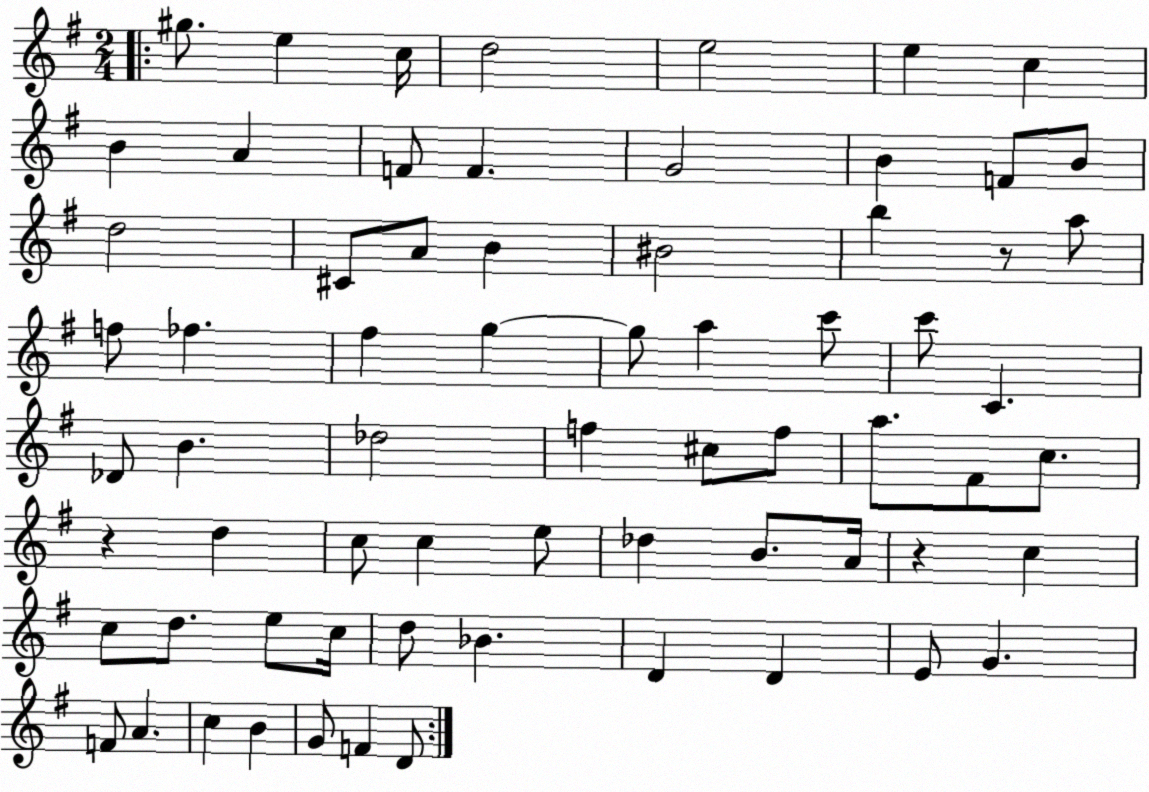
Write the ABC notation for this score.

X:1
T:
M:2/4
L:1/8
K:G
|: ^g3/2 e2 c/2 | d4 | e4 | e2 c2 |
B2 A2 | =F =F3 | G4 | B2 =F B |
d4 | ^C A B2 | ^B4 | b2 z a |
=f _f3 | f2 g2- | g a2 c' | c' C3 |
_D B3 | _d4 | =f2 ^c =f | a3/2 F c3/2 |
z2 d2 | c c2 e | _d2 B3/2 A/2 | z2 c2 |
c d3/2 e c/2 | d _B3 | D2 D2 | E G3 |
=F A3 | c2 B2 | G =F2 D :|